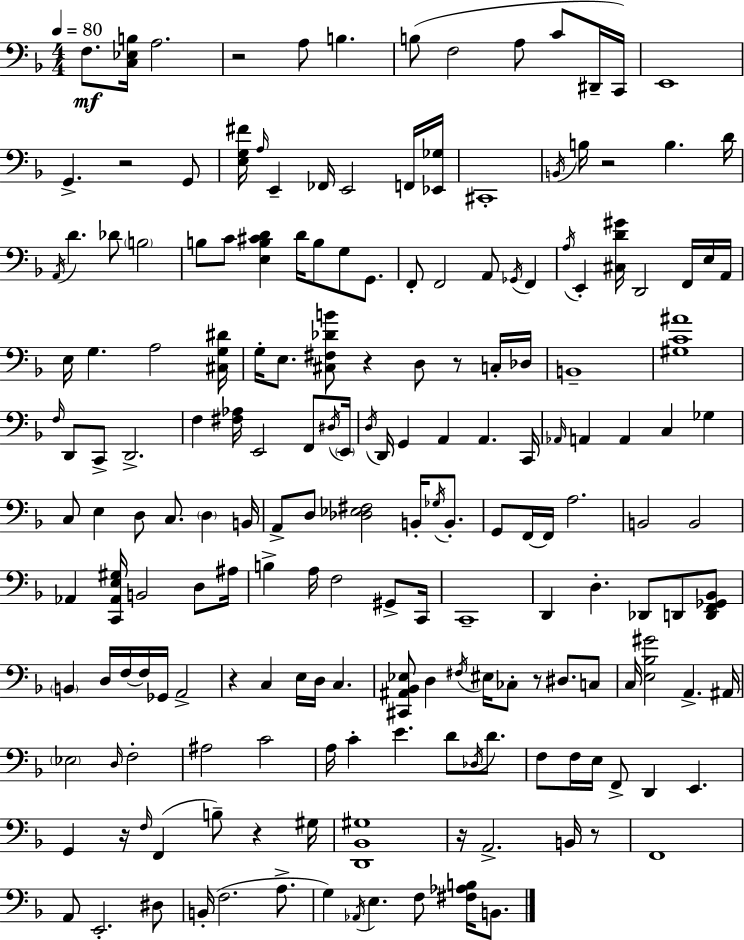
X:1
T:
M:4/4
L:1/8
Q:1/4=80
K:F clef=bass
!mf!F,3/2 [C,_E,=B,]/2 A,6 | z4 A, =B,3 | (=B, F,4 A, C !tenuto!^D,,/2 C,,/2) | E,,8 |
!accent!G,,3 z4 G,, | [E,G,^F]/2 {A,/2} !tenuto!E,,2 _F,,/2 E,,4 =F,,/2 [_E,,_G,]/2 | .^C,,8 | {/=B,,/2} =B,/2 z4 =B,3 D/2 |
{/A,,/2} D3 _D =B,4 | =B, C [E,=B,^CD]2 D/2 =B, G, G,,3/2 | .F,, F,,4 A,, {/_G,,/2} F,,2 | {/A,/2} .E,,2 [^C,D^G]/2 D,,4 F,,/2 E,/2 A,,/2 |
E,/2 G,3 A,4 [^C,G,^D]/2 | .G,/2 E,3/2 [^C,^F,_D=B] z2 =D, z .=C,/2 _D,/2 | !tenuto!=B,,8 | [^G,C^A]8 |
{F,/2} D,, !accent!C,, !accent!D,,6 | F,2 [^F,_A,]/2 E,,4 =F,, {/^D,/2} E,,/2 | {/D,/2} D,,/2 G,,2 A,,2 A,,3 C,,/2 | {_A,,/2} =A,,2 =A,,2 C,2 _G,2 |
C, E,2 D, C,3/2 D,2 =B,,/2 | !accent!A,, D, [_D,_E,^F,]4 .=B,,/2 {/_G,/2} .=B,,3/2 | G,, F,,/2- F,,/2 A,6 | =B,,4 =B,,4 |
_A,,2 [C,,_A,,E,^G,]/2 =B,,4 D, ^A,/2 | !accent!=B,2 A,/2 F,4 !accent!^G,, C,,/2 | !tenuto!C,,8 | D,,2 .D,3 _D,, =D,, [=D,,F,,_G,,B,,] |
=B,,2 D,/2 F,/2- F,/2 _G,,/2 !accent!A,,4 | z2 C,2 E,/2 D,/2 C,3 | [^C,,^A,,B,,_E,] D,2 {/^F,/2} ^E,/2 ._C, z ^D,3/2 =C, | C,/2 [E,B,^G]4 !accent!A,,3 ^A,,/2 |
_E,4 {D,/2} .F,4 | ^A,4 C4 | A,/2 .C2 E3 D {/_D,/2} =D3/2 | F, F,/2 E,/2 !accent!F,, D,,2 E,,3 |
G,,2 z/2 {F,/2} (F,,2 !tenuto!=B,) z2 ^G,/2 | [D,,B,,^G,]8 | z/2 !accent!A,,6 =B,,/2 z | F,,8 |
A,, .E,,6 ^D, | (.=B,,/2 F,6 !accent!A,3/2 | G,2) {/_A,,/2} E,3 F, [^F,_A,=B,]/2 =B,,3/2 |]